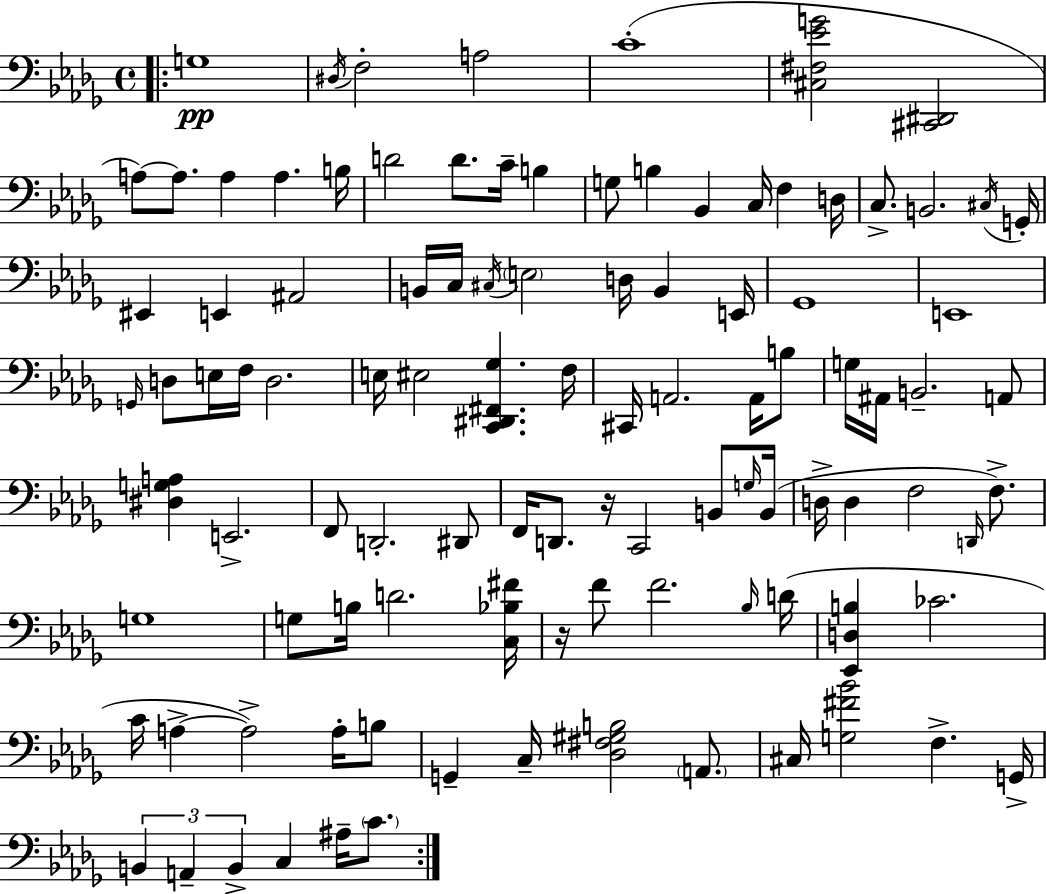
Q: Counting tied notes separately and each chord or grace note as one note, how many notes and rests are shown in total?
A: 103